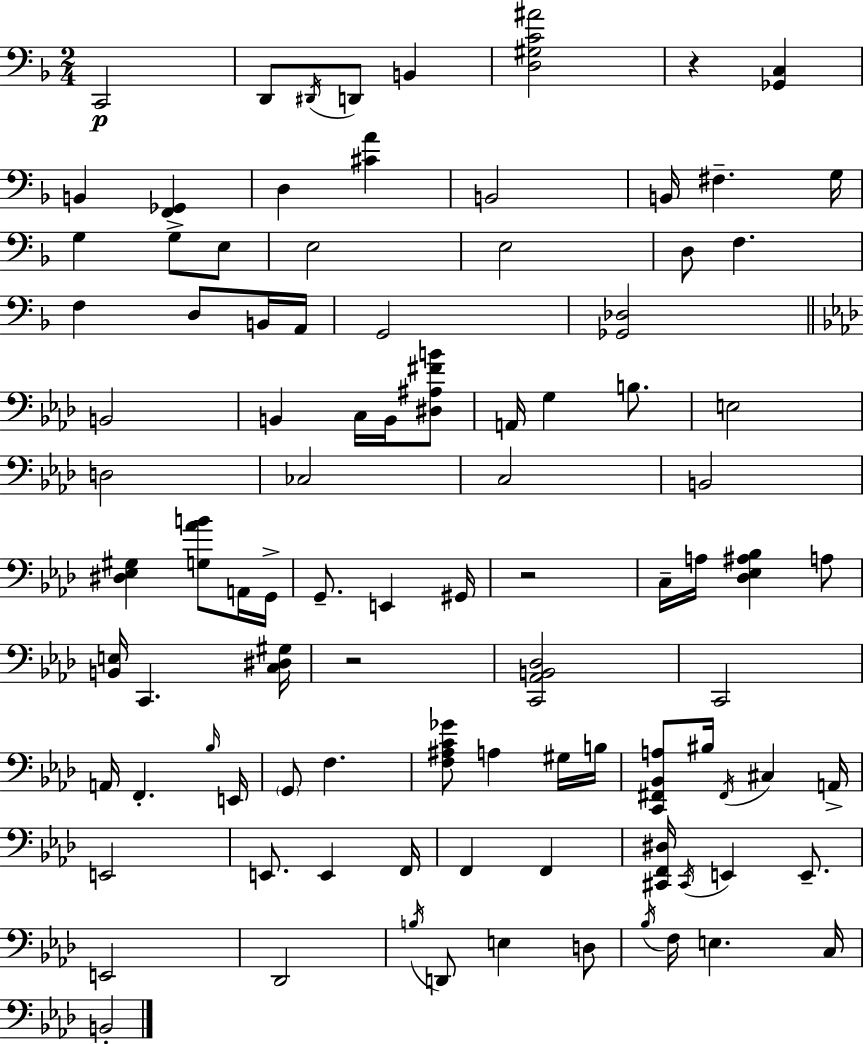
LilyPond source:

{
  \clef bass
  \numericTimeSignature
  \time 2/4
  \key d \minor
  c,2\p | d,8 \acciaccatura { dis,16 } d,8 b,4 | <d gis c' ais'>2 | r4 <ges, c>4 | \break b,4 <f, ges,>4 | d4 <cis' a'>4 | b,2 | b,16 fis4.-- g16 | \break g4 g8-> e8 | e2 | e2 | d8 f4. | \break f4 d8 b,16 a,16 | g,2 | <ges, des>2 | \bar "||" \break \key aes \major b,2 | b,4 c16 b,16 <dis ais fis' b'>8 | a,16 g4 b8. | e2 | \break d2 | ces2 | c2 | b,2 | \break <dis ees gis>4 <g aes' b'>8 a,16 g,16-> | g,8.-- e,4 gis,16 | r2 | c16-- a16 <des ees ais bes>4 a8 | \break <b, e>16 c,4. <c dis gis>16 | r2 | <c, aes, b, des>2 | c,2 | \break a,16 f,4.-. \grace { bes16 } e,16 | \parenthesize g,8 f4. | <f ais c' ges'>8 a4 gis16 b16 | <c, fis, bes, a>8 bis16 \acciaccatura { fis,16 } cis4 a,16-> | \break e,2 | e,8. e,4 f,16 | f,4 f,4 | <cis, f, dis>16 \acciaccatura { cis,16 } e,4 e,8.-- | \break e,2 | des,2 | \acciaccatura { b16 } d,8 e4 d8 | \acciaccatura { bes16 } f16 e4. c16 | \break b,2-. | \bar "|."
}